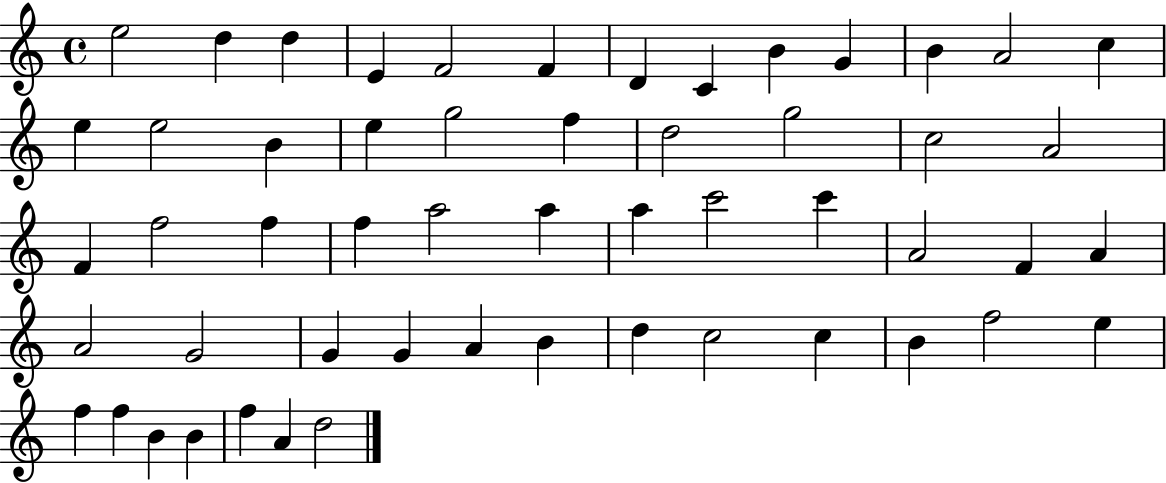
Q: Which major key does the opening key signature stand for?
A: C major